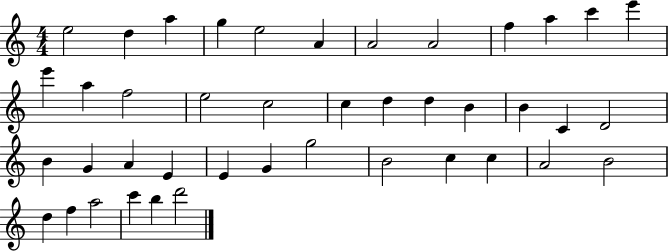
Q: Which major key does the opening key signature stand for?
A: C major